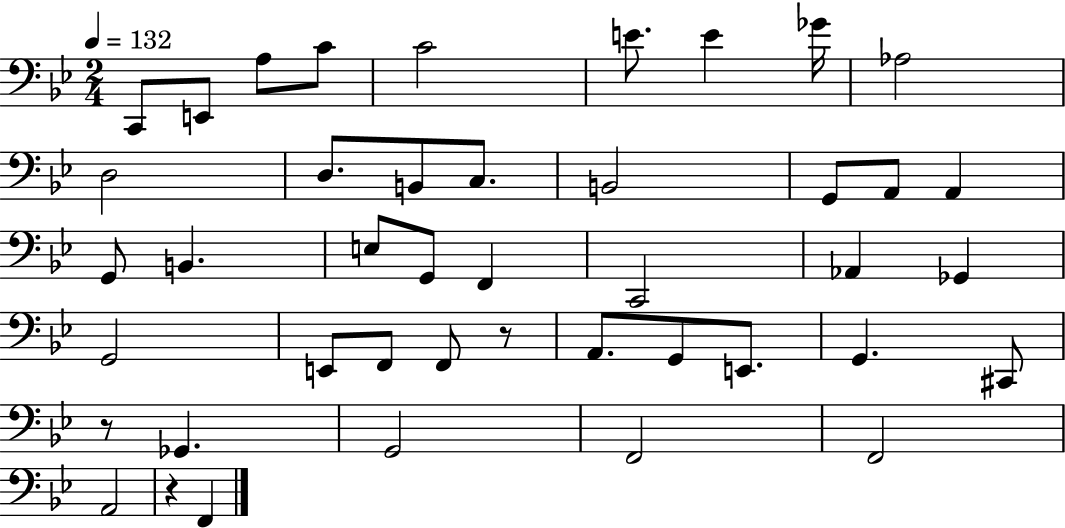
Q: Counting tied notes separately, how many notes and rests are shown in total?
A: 43